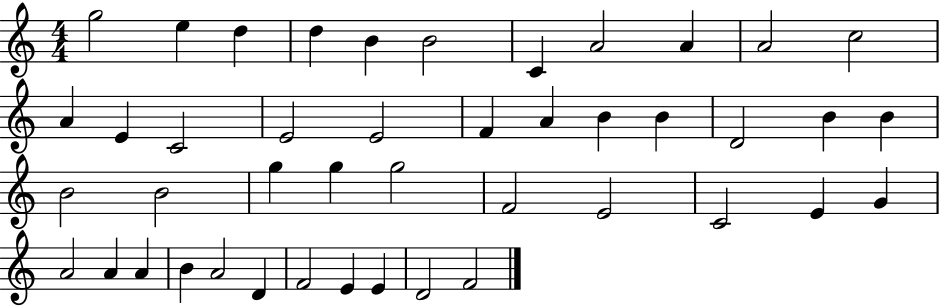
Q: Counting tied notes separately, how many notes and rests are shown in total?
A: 44